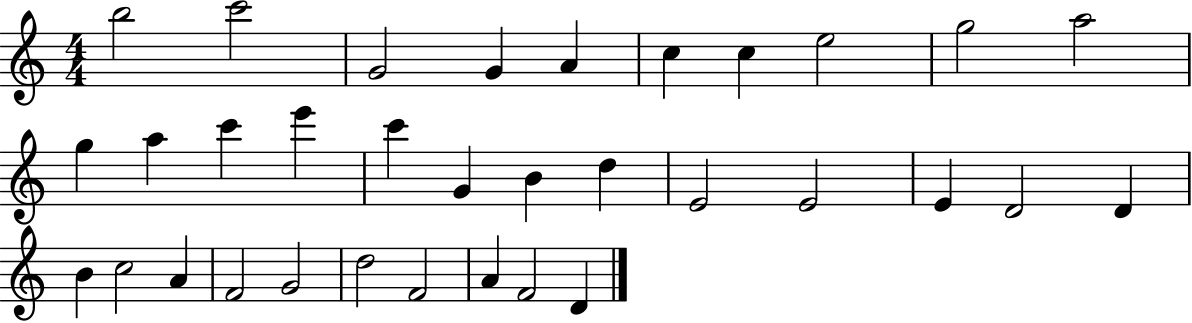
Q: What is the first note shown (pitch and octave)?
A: B5